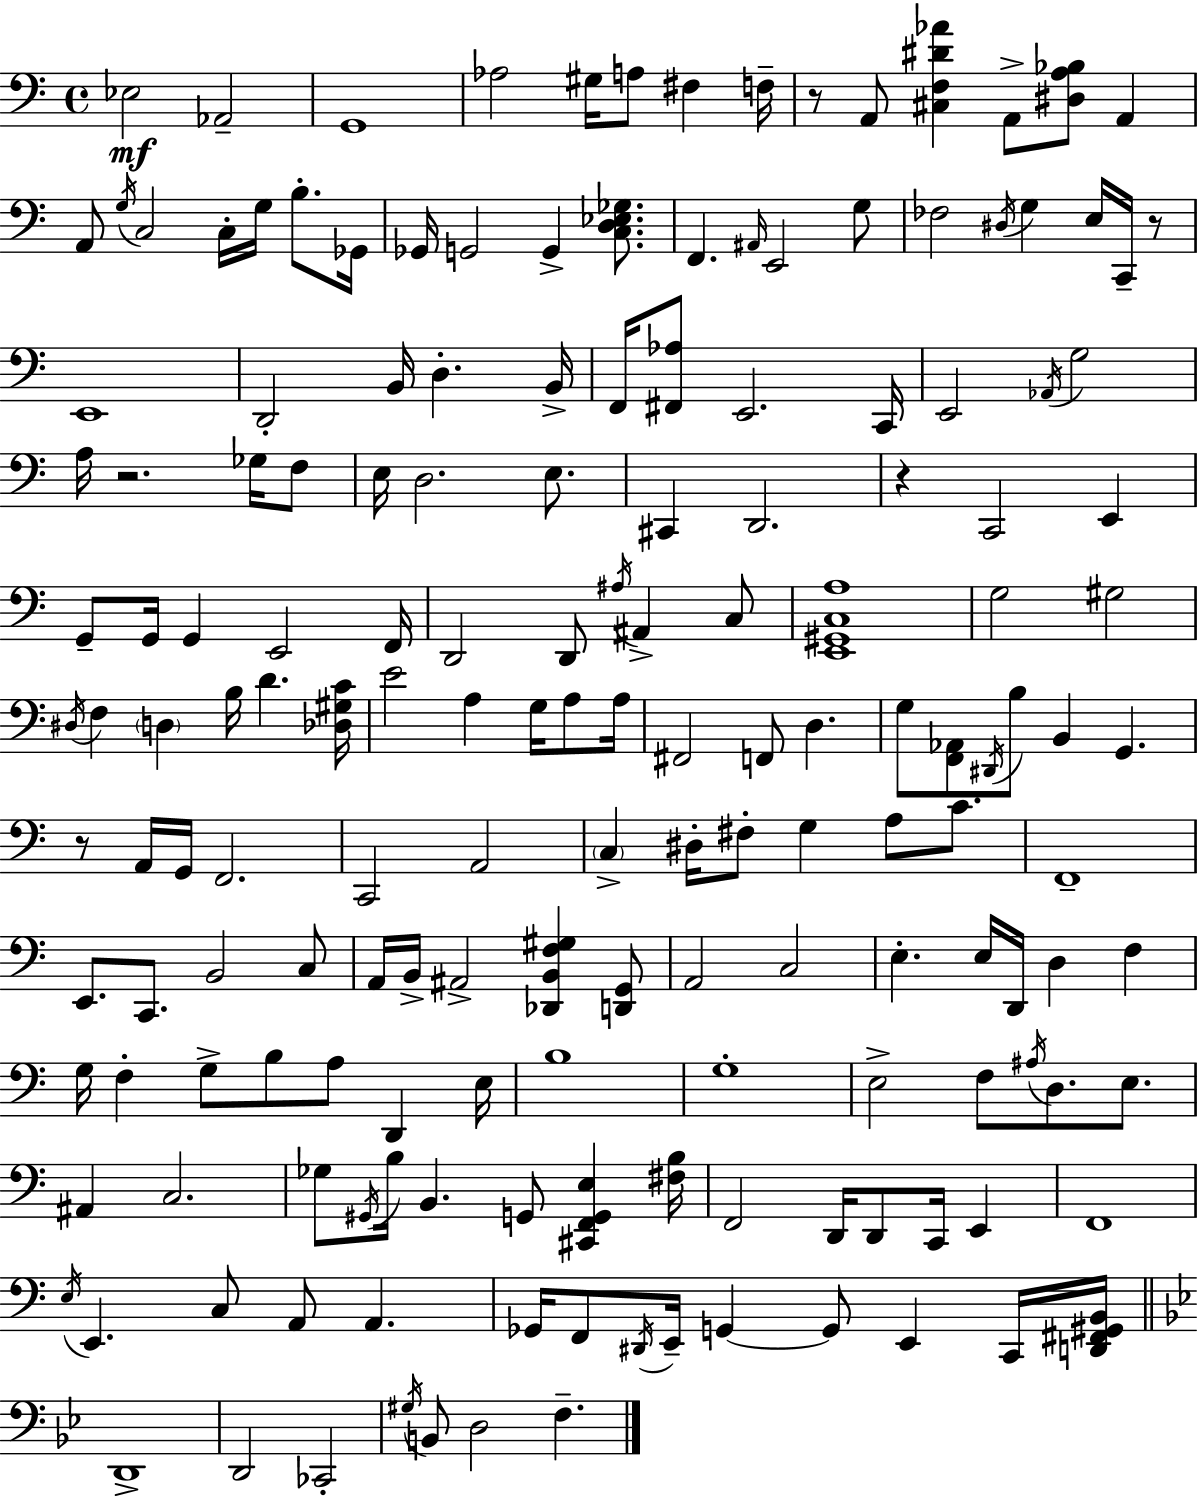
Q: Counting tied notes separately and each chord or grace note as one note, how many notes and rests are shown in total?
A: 171